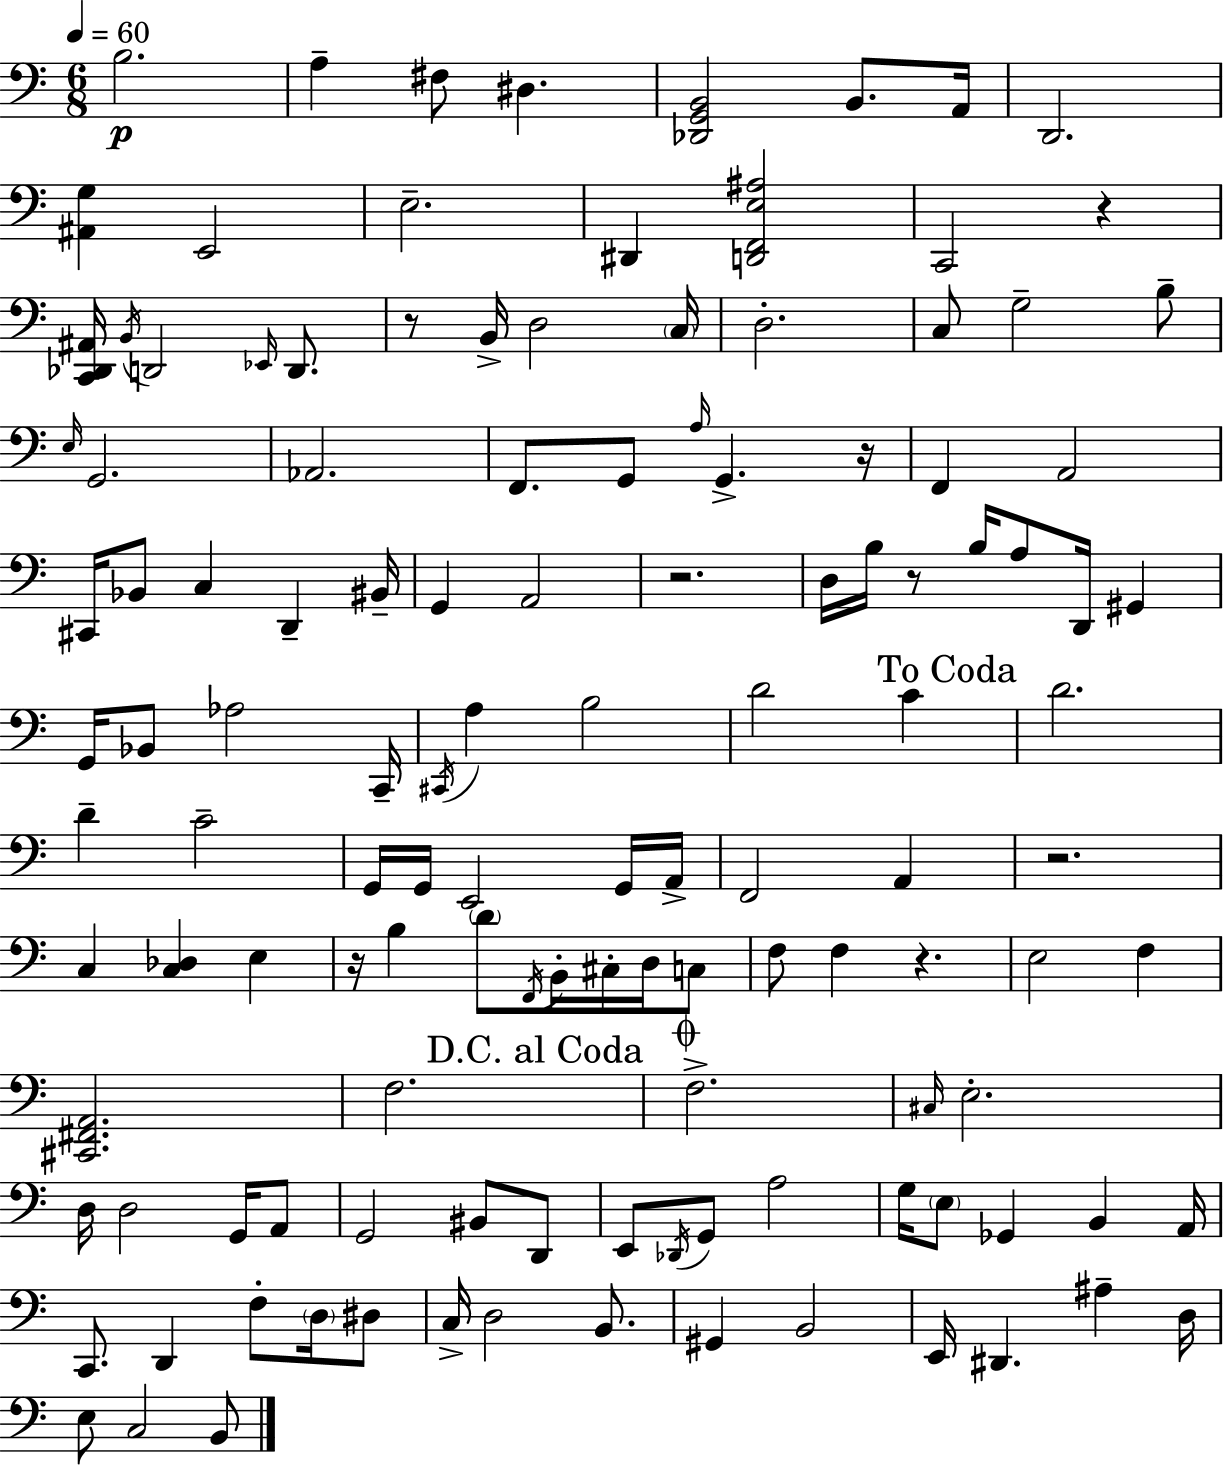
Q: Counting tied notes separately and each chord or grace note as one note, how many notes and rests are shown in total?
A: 127